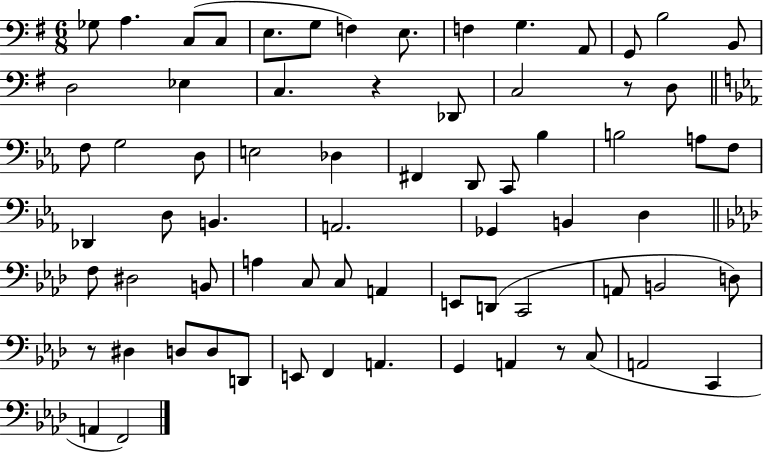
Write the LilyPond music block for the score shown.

{
  \clef bass
  \numericTimeSignature
  \time 6/8
  \key g \major
  ges8 a4. c8( c8 | e8. g8 f4) e8. | f4 g4. a,8 | g,8 b2 b,8 | \break d2 ees4 | c4. r4 des,8 | c2 r8 d8 | \bar "||" \break \key ees \major f8 g2 d8 | e2 des4 | fis,4 d,8 c,8 bes4 | b2 a8 f8 | \break des,4 d8 b,4. | a,2. | ges,4 b,4 d4 | \bar "||" \break \key aes \major f8 dis2 b,8 | a4 c8 c8 a,4 | e,8 d,8( c,2 | a,8 b,2 d8) | \break r8 dis4 d8 d8 d,8 | e,8 f,4 a,4. | g,4 a,4 r8 c8( | a,2 c,4 | \break a,4 f,2) | \bar "|."
}